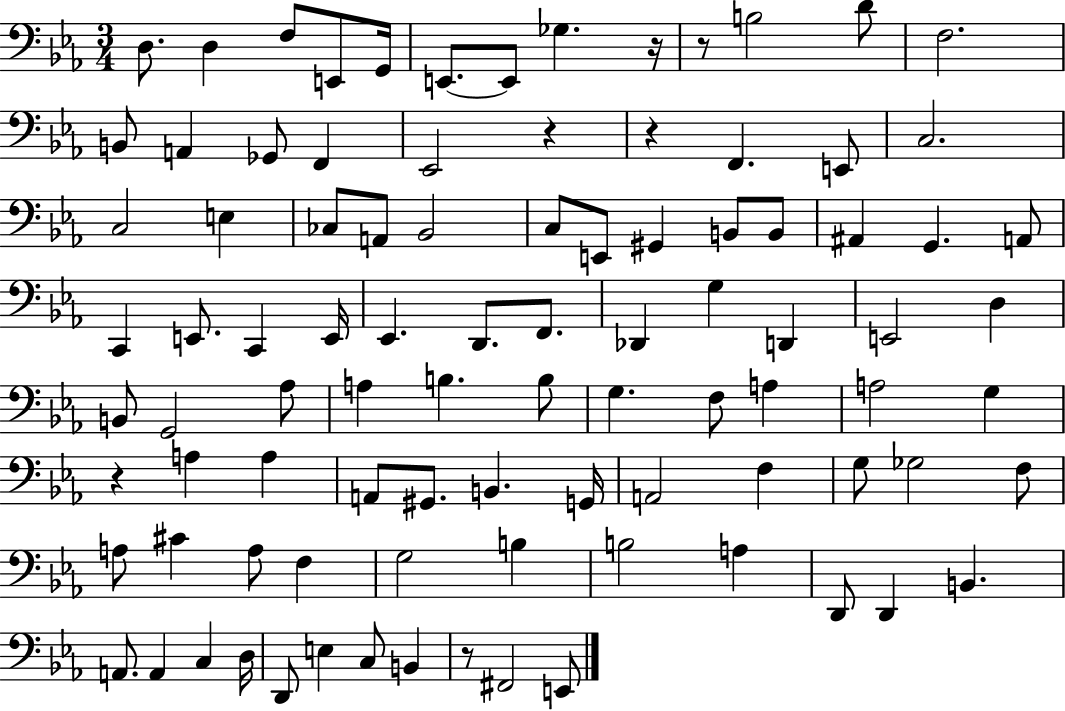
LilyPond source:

{
  \clef bass
  \numericTimeSignature
  \time 3/4
  \key ees \major
  d8. d4 f8 e,8 g,16 | e,8.~ e,8 ges4. r16 | r8 b2 d'8 | f2. | \break b,8 a,4 ges,8 f,4 | ees,2 r4 | r4 f,4. e,8 | c2. | \break c2 e4 | ces8 a,8 bes,2 | c8 e,8 gis,4 b,8 b,8 | ais,4 g,4. a,8 | \break c,4 e,8. c,4 e,16 | ees,4. d,8. f,8. | des,4 g4 d,4 | e,2 d4 | \break b,8 g,2 aes8 | a4 b4. b8 | g4. f8 a4 | a2 g4 | \break r4 a4 a4 | a,8 gis,8. b,4. g,16 | a,2 f4 | g8 ges2 f8 | \break a8 cis'4 a8 f4 | g2 b4 | b2 a4 | d,8 d,4 b,4. | \break a,8. a,4 c4 d16 | d,8 e4 c8 b,4 | r8 fis,2 e,8 | \bar "|."
}